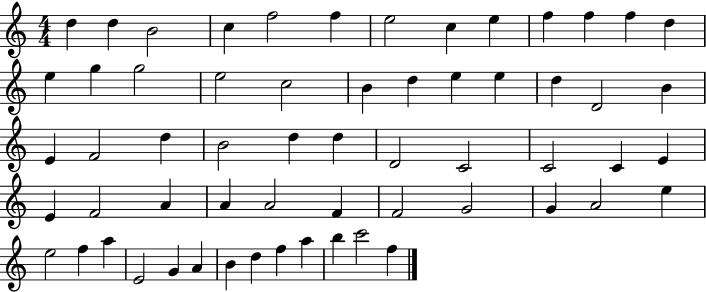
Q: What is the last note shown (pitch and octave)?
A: F5